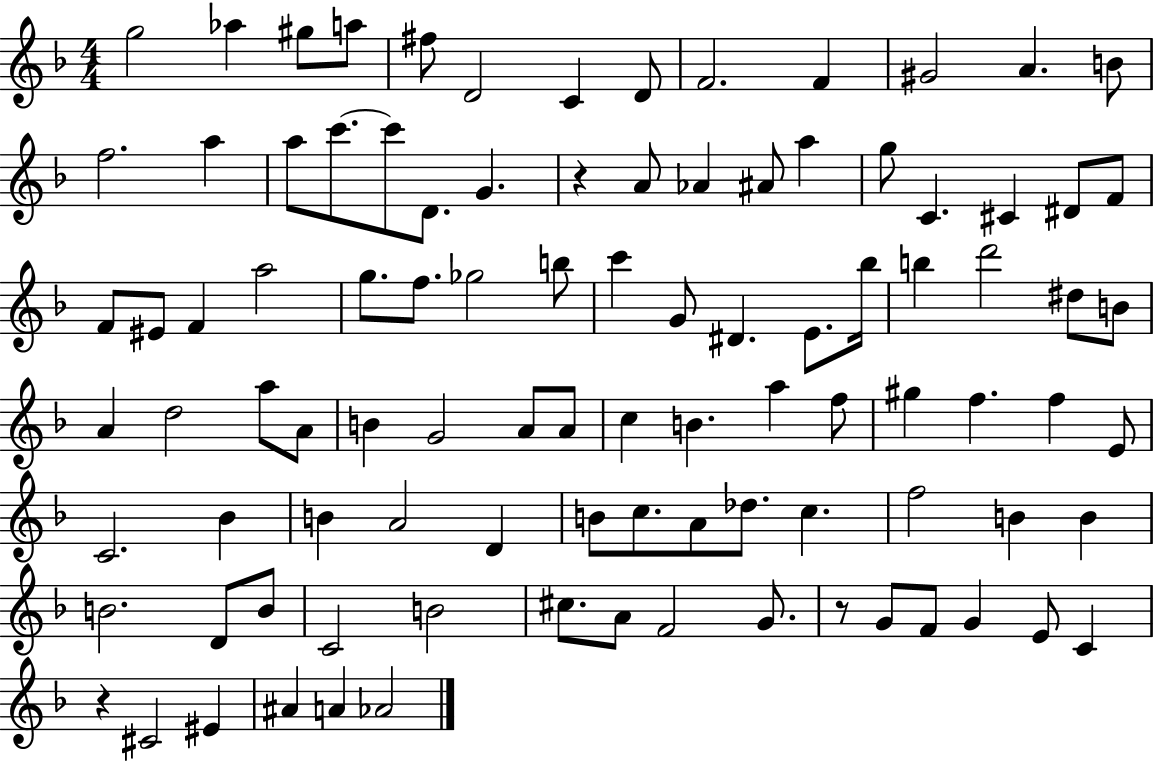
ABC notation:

X:1
T:
M:4/4
L:1/8
K:F
g4 _a2 ^g =a | ^f D4 C2 D | F6 F2 | ^G4 A3 =B |
f6 a2 | a c'3/2- c' D3/2 G3 | z2 A _A2 ^A =a2 | g C3 ^C2 ^D F |
F ^E F2 a4 | g3/2 f3/2 _g4 =b | c'2 G ^D3 E3/2 b/2 | =b2 d'4 ^d =B |
A2 d4 a A | =B2 G4 A A | c2 =B3 a2 f | ^g2 f3 f2 E |
C6 B2 | =B2 A4 D2 | =B c3/2 A _d3/2 c3 | f4 =B2 =B2 |
=B6 D =B | C4 =B4 | ^c3/2 A F4 G3/2 | z G F G2 E C2 |
z2 ^C4 ^E2 | ^A2 =A2 _A4 |]